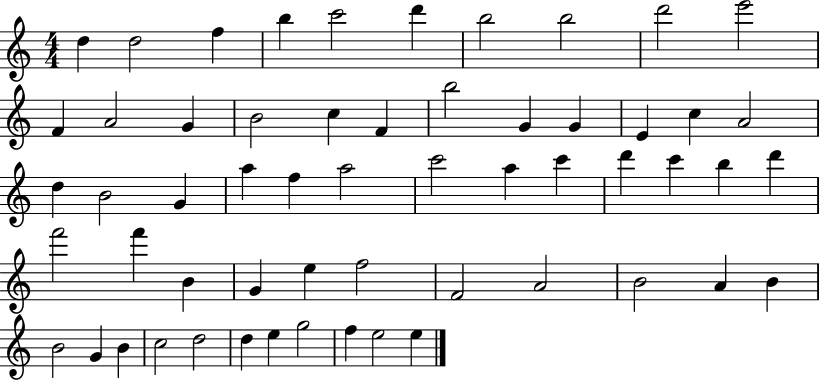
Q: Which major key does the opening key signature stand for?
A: C major